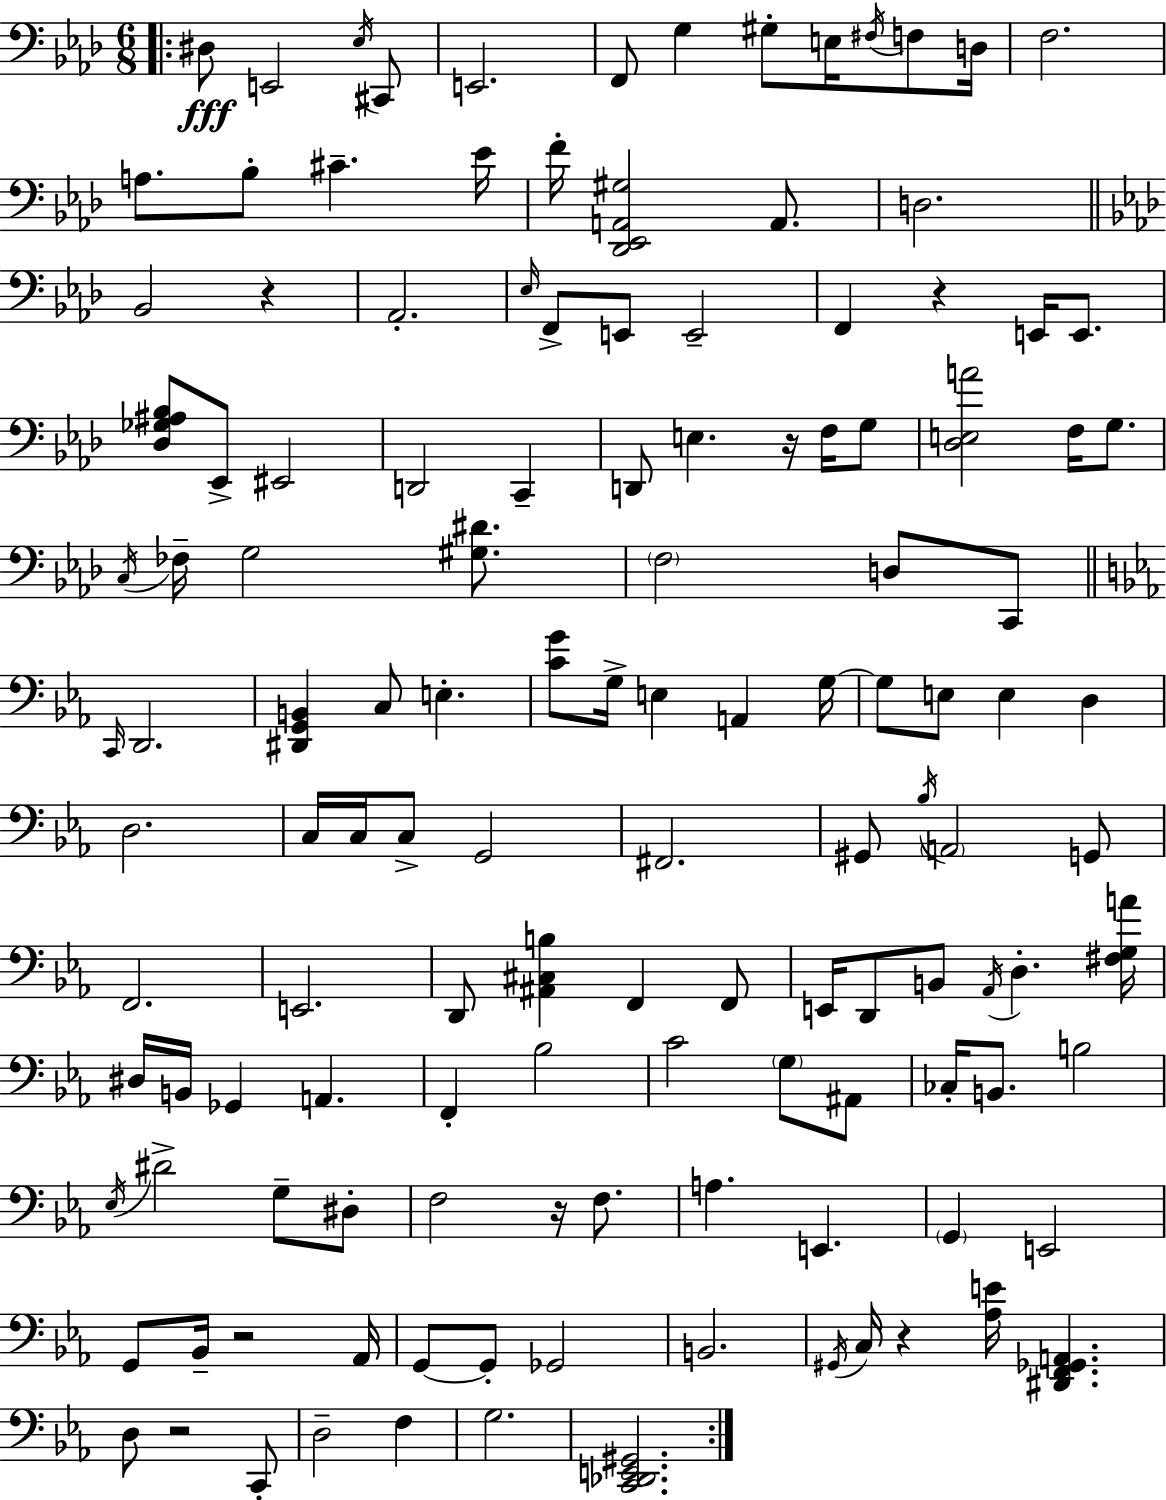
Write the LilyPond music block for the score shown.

{
  \clef bass
  \numericTimeSignature
  \time 6/8
  \key f \minor
  \repeat volta 2 { \bar ".|:" dis8\fff e,2 \acciaccatura { ees16 } cis,8 | e,2. | f,8 g4 gis8-. e16 \acciaccatura { fis16 } f8 d16 | f2. | \break a8. bes8-. cis'4.-- ees'16 | f'16-. <des, ees, a, gis>2 a,8. | d2. | \bar "||" \break \key aes \major bes,2 r4 | aes,2.-. | \grace { ees16 } f,8-> e,8 e,2-- | f,4 r4 e,16 e,8. | \break <des ges ais bes>8 ees,8-> eis,2 | d,2 c,4-- | d,8 e4. r16 f16 g8 | <des e a'>2 f16 g8. | \break \acciaccatura { c16 } fes16-- g2 <gis dis'>8. | \parenthesize f2 d8 c,8 | \bar "||" \break \key c \minor \grace { c,16 } d,2. | <dis, g, b,>4 c8 e4.-. | <c' g'>8 g16-> e4 a,4 g16~ | g8 e8 e4 d4 | \break d2. | c16 c16 c8-> g,2 | fis,2. | gis,8 \acciaccatura { bes16 } \parenthesize a,2 g,8 | \break f,2. | e,2. | d,8 <ais, cis b>4 f,4 f,8 | e,16 d,8 b,8 \acciaccatura { aes,16 } d4.-. <fis g a'>16 | \break dis16 b,16 ges,4 a,4. | f,4-. bes2 | c'2 \parenthesize g8 ais,8 | ces16-. b,8. b2 | \break \acciaccatura { ees16 } dis'2-> g8-- dis8-. | f2 r16 f8. | a4. e,4. | \parenthesize g,4 e,2 | \break g,8 bes,16-- r2 aes,16 | g,8~ g,8-. ges,2 | b,2. | \acciaccatura { gis,16 } c16 r4 <aes e'>16 <dis, f, ges, a,>4. | \break d8 r2 c,8-. | d2-- f4 | g2. | <c, des, e, gis,>2. | \break }
}